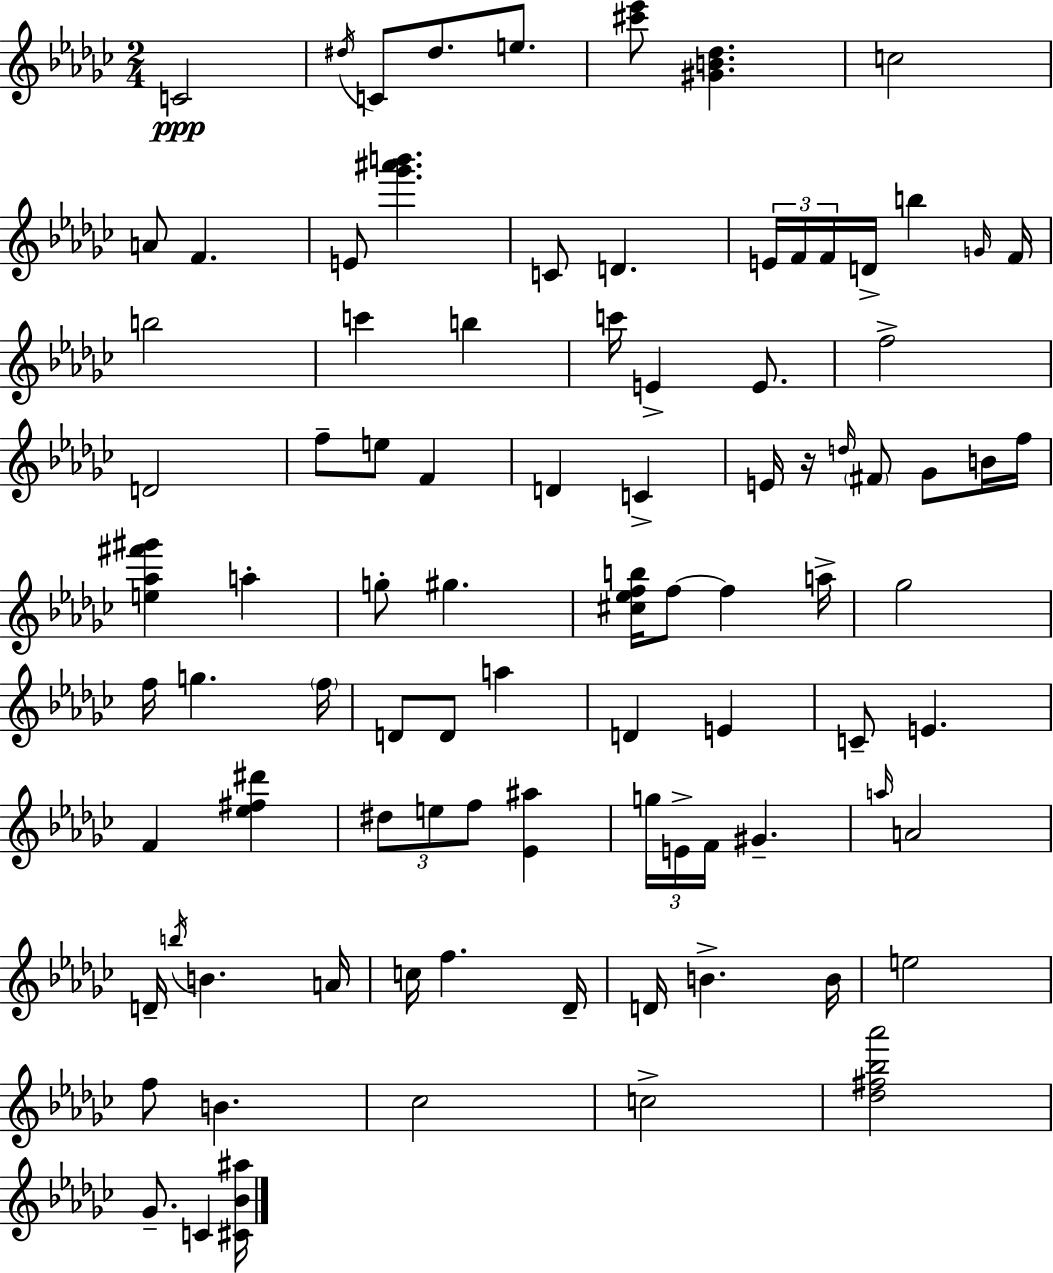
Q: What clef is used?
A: treble